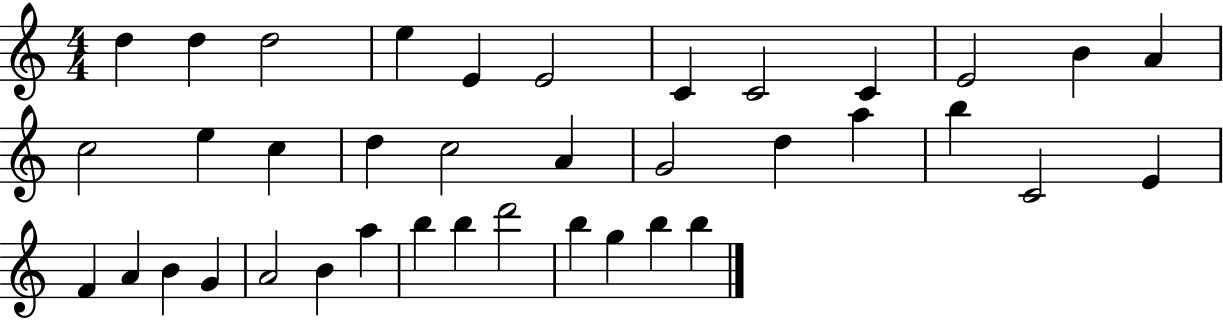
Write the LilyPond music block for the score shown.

{
  \clef treble
  \numericTimeSignature
  \time 4/4
  \key c \major
  d''4 d''4 d''2 | e''4 e'4 e'2 | c'4 c'2 c'4 | e'2 b'4 a'4 | \break c''2 e''4 c''4 | d''4 c''2 a'4 | g'2 d''4 a''4 | b''4 c'2 e'4 | \break f'4 a'4 b'4 g'4 | a'2 b'4 a''4 | b''4 b''4 d'''2 | b''4 g''4 b''4 b''4 | \break \bar "|."
}